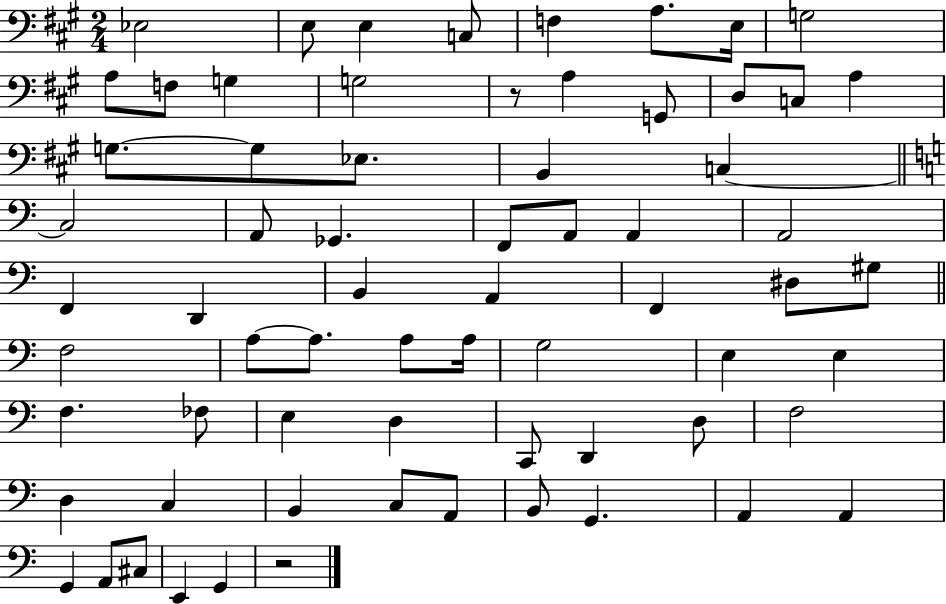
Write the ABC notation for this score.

X:1
T:
M:2/4
L:1/8
K:A clef=bass
_E,4 | E, E,2 =C, | =F,2 A,3/2 E,/2 | =G,4 |
A, =F, =G,2 | =G,4 | z A,2 =G,, | D, =C, A,2 |
=G,3/2- =G, _E,3/2 | B,,2 =C,2- ||
K:Am clef=bass
C,4 | A,, _G,,3 | F,, A,, A,,2 | A,,4 |
F,,2 D,,2 | B,,2 A,,2 | F,,2 ^D, ^G, ||
K:C clef=bass
F,4 | A,- A,3/2 A, A,/2 | G,4 | E,2 E,2 |
F,3 _F, | E,2 D,2 | C,, D,,2 D, | F,4 |
D,2 C,2 | B,,2 C, A,, | B,, G,,3 | A,,2 A,,2 |
G,,2 A,, ^C, | E,,2 G,,2 | z4 |]